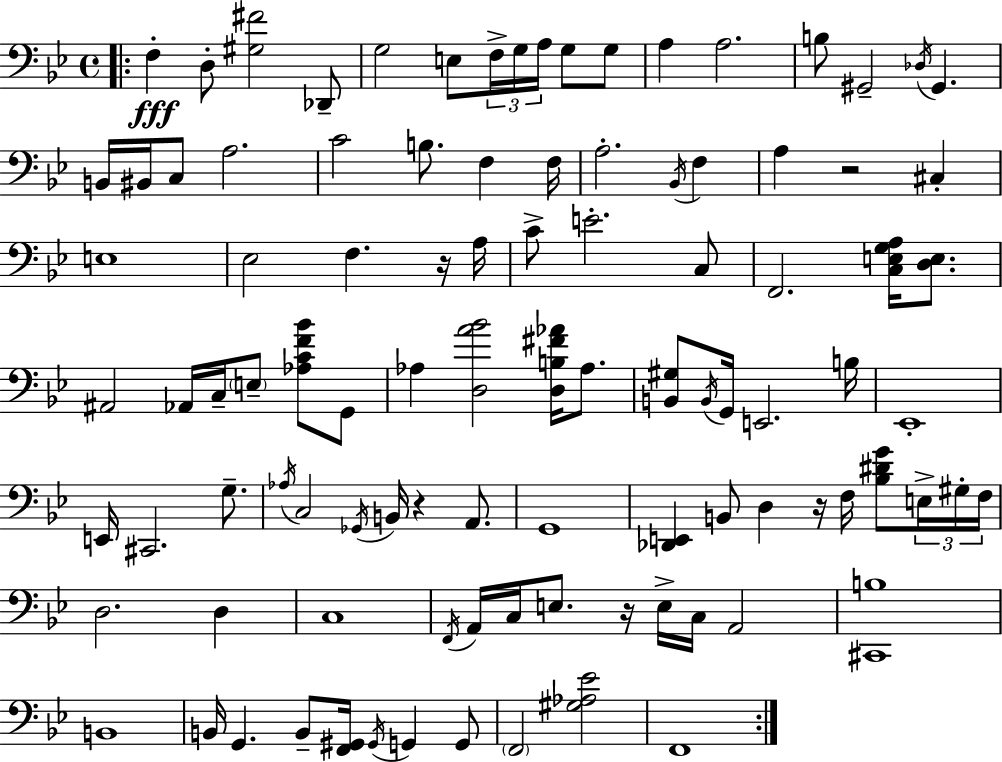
F3/q D3/e [G#3,F#4]/h Db2/e G3/h E3/e 3(F3/s G3/s A3/s) G3/e G3/e A3/q A3/h. B3/e G#2/h {Db3/s} G#2/q. B2/s B#2/s C3/e A3/h. C4/h B3/e. F3/q F3/s A3/h. {Bb2/s} F3/q A3/q R/h C#3/q E3/w Eb3/h F3/q. R/s A3/s C4/e E4/h. C3/e F2/h. [C3,E3,G3,A3]/s [D3,E3]/e. A#2/h Ab2/s C3/s E3/e [Ab3,C4,F4,Bb4]/e G2/e Ab3/q [D3,A4,Bb4]/h [D3,B3,F#4,Ab4]/s Ab3/e. [B2,G#3]/e {B2/s} G2/s E2/h. B3/s Eb2/w E2/s C#2/h. G3/e. {Ab3/s} C3/h {Gb2/s} B2/s R/q A2/e. G2/w [Db2,E2]/q B2/e D3/q R/s F3/s [Bb3,D#4,G4]/e 3(E3/s G#3/s F3/s) D3/h. D3/q C3/w {F2/s} A2/s C3/s E3/e. R/s E3/s C3/s A2/h [C#2,B3]/w B2/w B2/s G2/q. B2/e [F2,G#2]/s {G#2/s} G2/q G2/e F2/h [G#3,Ab3,Eb4]/h F2/w